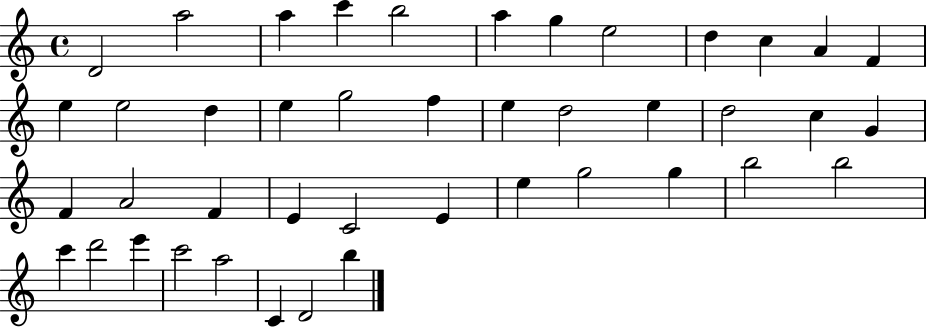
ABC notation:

X:1
T:
M:C
L:1/8
K:C
D4 a4 | a2 c'2 b4 | a2 g2 e4 | d2 c2 A2 F2 |
e2 e4 d2 | e2 g4 f2 | e2 d4 e2 | d4 c2 G2 |
F2 A4 F2 | E2 C4 E2 | e2 g4 g2 | b4 b4 |
c'2 d'4 e'2 | c'4 a4 | C2 D4 b2 |]